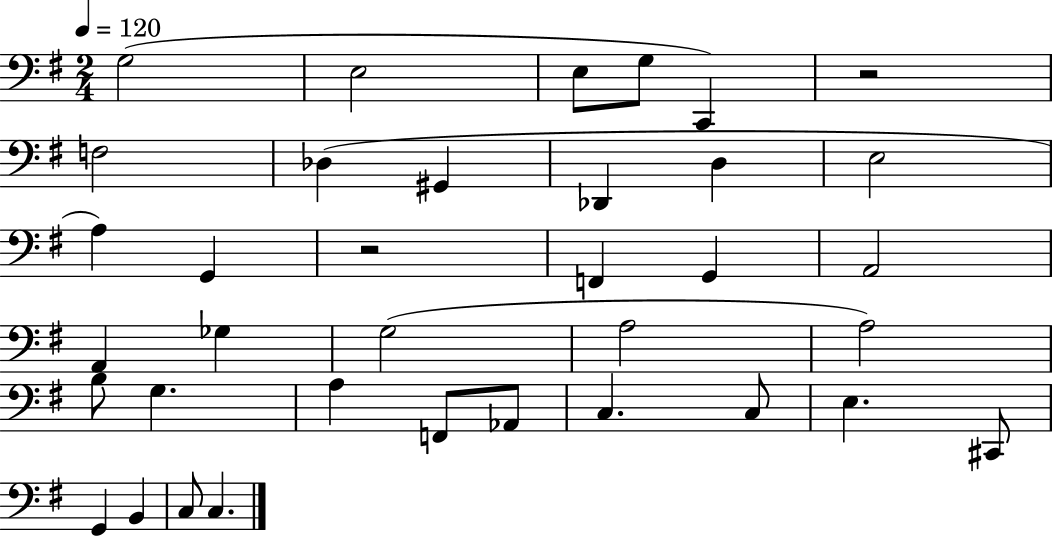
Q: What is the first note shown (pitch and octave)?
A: G3